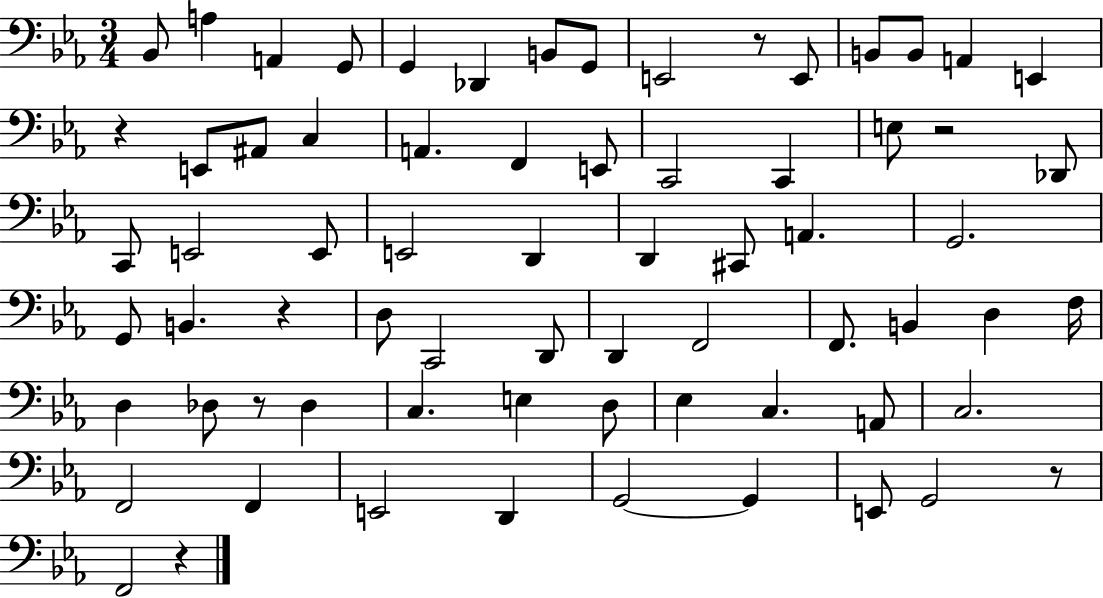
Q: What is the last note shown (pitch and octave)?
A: F2